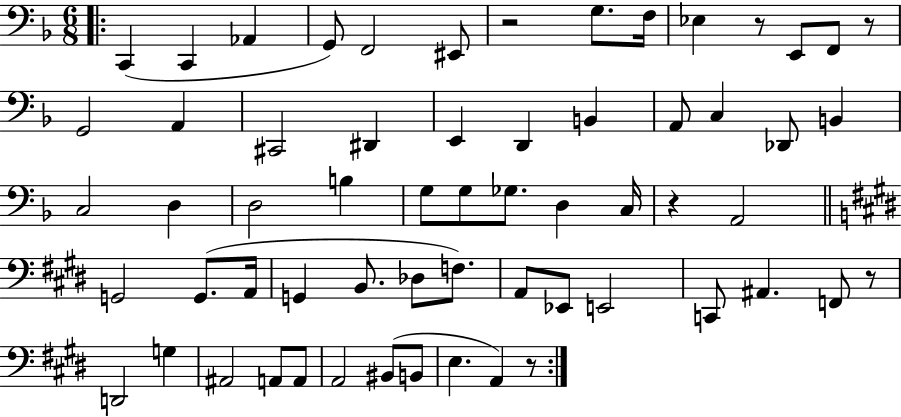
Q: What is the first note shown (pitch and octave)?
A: C2